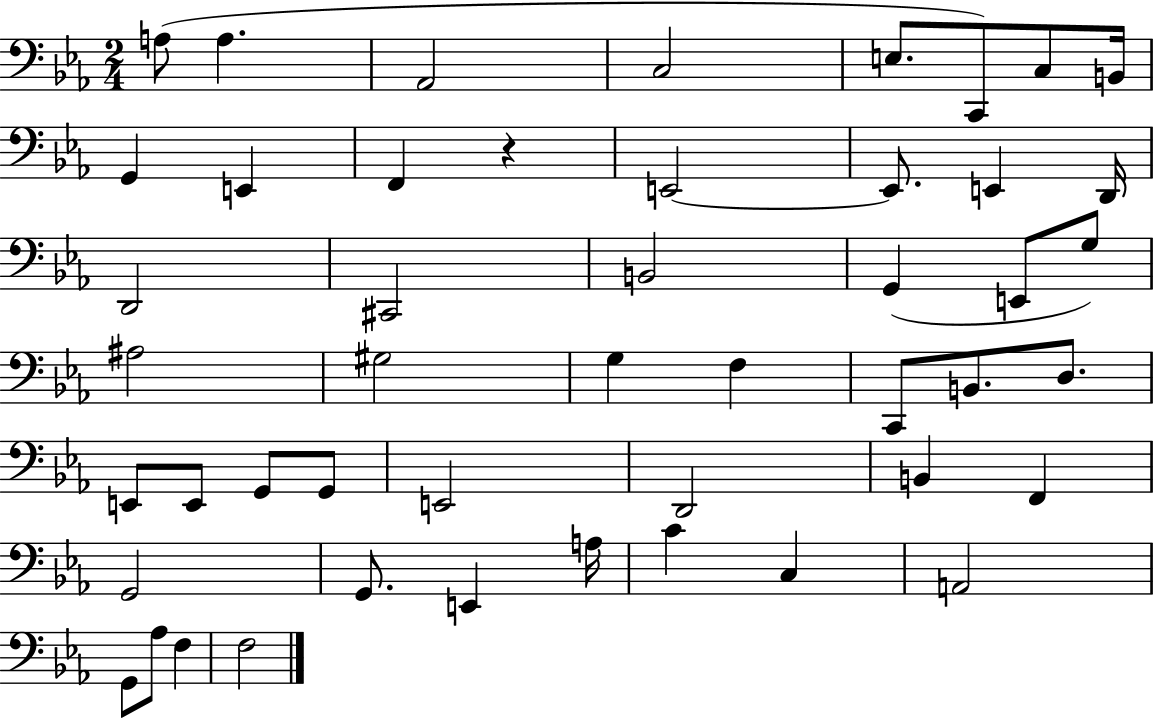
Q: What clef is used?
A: bass